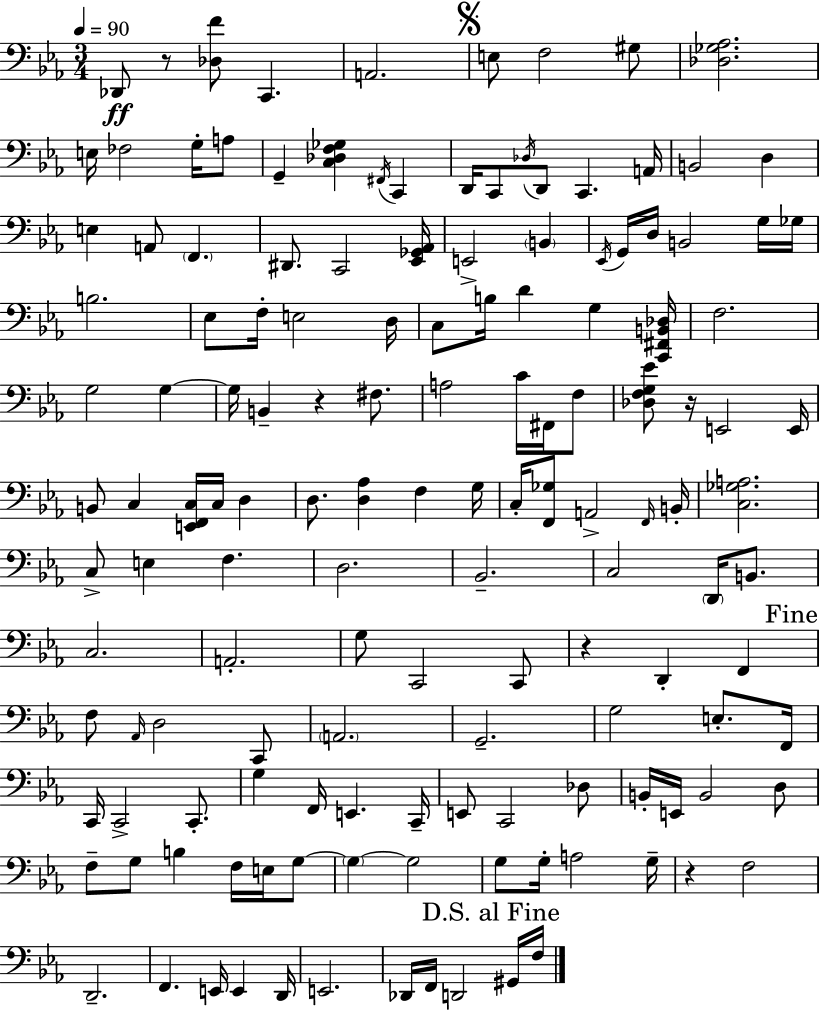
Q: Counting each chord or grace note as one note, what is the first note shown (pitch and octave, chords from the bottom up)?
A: Db2